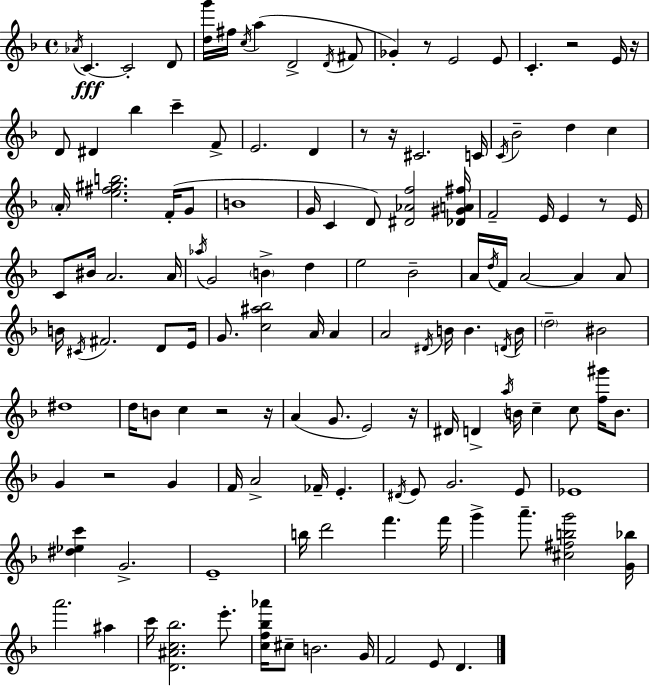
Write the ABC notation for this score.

X:1
T:
M:C
L:1/8
K:F
{/_A/2} !fff!C3- .C4 D | [dg']/2 ^f/2 {/c/2} (a2 !accent!D4 {/D/2} ^F | ._G2) z E4 E | .C3 z4 E/2 z/2 |
D ^D2 b2 !tenuto!c'2 !accent!F | E6 D2 | z z/2 ^C6 =C/2 | {/C/2} !tenuto!B4 d2 c2 |
.A/2 [e^f^g=b]6 (.=F/2 =G | =B8 | G/2 C2 D) [^D_Af]4 [_D^G=A^f]/2 | !tenuto!F4 E/2 E2 z E/2 |
C ^B/2 A6 A/2 | {/_a/2} G4 !accent!=B2 d2 | e4 !tenuto!B4 | A/2 {/d/2} F/2 A4- A2 A |
=B/2 {/^C/2} ^F6 D E/2 | G3/2 [c^ab]4 =A/2 =A2 | A4 {/^D/2} =B/2 =B3 {/=D/2} =B/2 | !tenuto!d4 ^B4 |
^d8 | d/2 =B c2 z4 z/2 | (A2 G3/2 E4) z/2 | ^D/2 !accent!=D2 {/a/2} =B/2 !tenuto!c2 c [f^g']/2 =B3/2 |
G2 z4 G2 | F/2 !accent!A4 !tenuto!_F/2 .E3 | {/^D/2} E G6 E | _E8 |
[^d_ec']2 !accent!G6 | !tenuto!E8 | =b/2 d'4 f'3 f'/2 | !accent!g'2 !tenuto!a'3/2 [^c^f=bg']4 [G_b]/2 |
a'6 ^a2 | c'/2 [D^Acb]6 .e'3/2 | [cfb_a']/2 !tenuto!^c =B6 G/2 | F4 E D3 |]